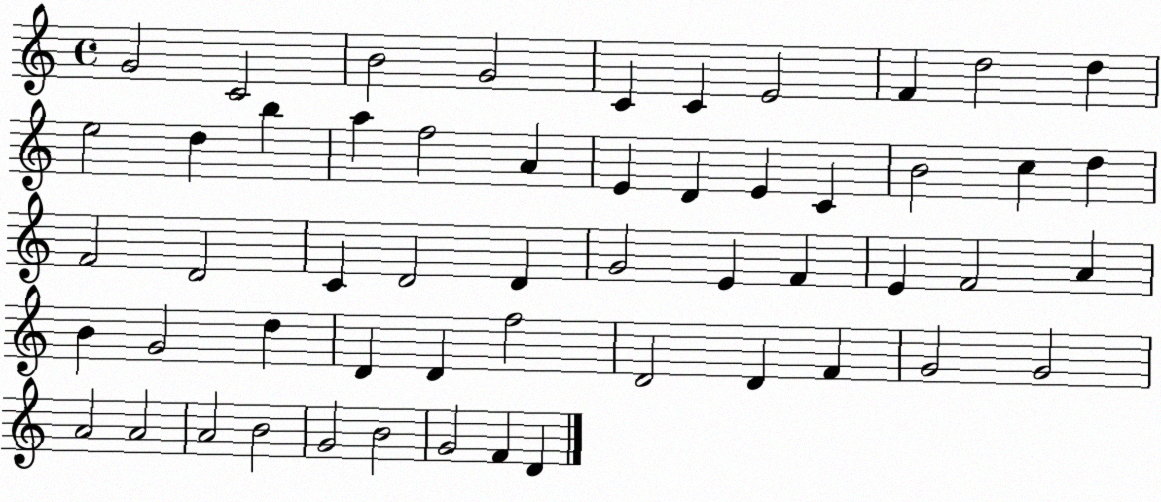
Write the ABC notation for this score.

X:1
T:
M:C
L:1/8
K:C
G4 C4 | B4 G4 | C2 C2 E4 | F2 d4 d2 |
e4 d2 b2 | a2 f4 A2 | E2 D2 E2 C2 | B4 c2 d2 |
F4 D4 | C2 D4 D2 | G4 E2 F2 | E2 F4 A2 |
B2 G4 d2 | D2 D2 f4 | D4 D2 F2 | G4 G4 |
A4 A4 | A4 B4 | G4 B4 | G4 F2 D2 |]